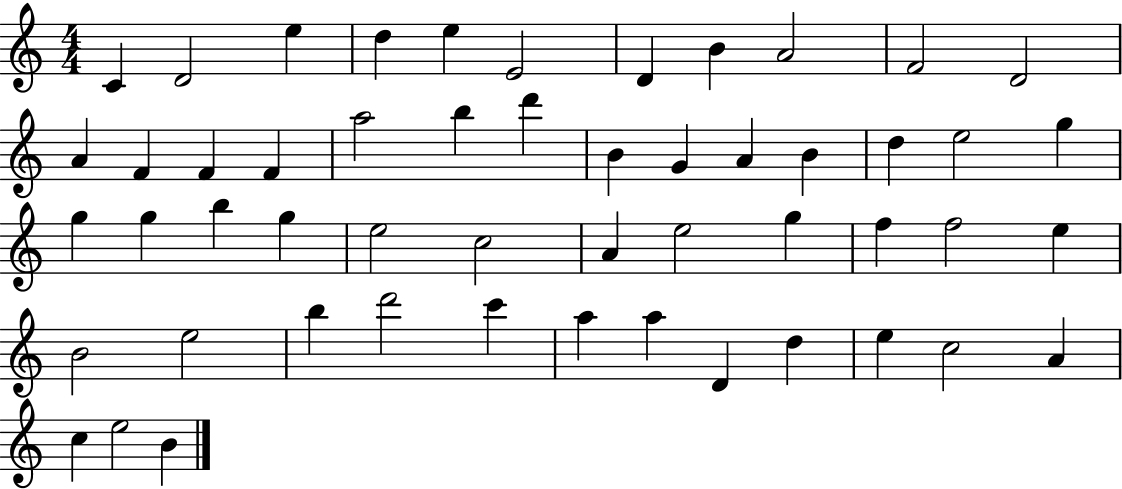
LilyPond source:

{
  \clef treble
  \numericTimeSignature
  \time 4/4
  \key c \major
  c'4 d'2 e''4 | d''4 e''4 e'2 | d'4 b'4 a'2 | f'2 d'2 | \break a'4 f'4 f'4 f'4 | a''2 b''4 d'''4 | b'4 g'4 a'4 b'4 | d''4 e''2 g''4 | \break g''4 g''4 b''4 g''4 | e''2 c''2 | a'4 e''2 g''4 | f''4 f''2 e''4 | \break b'2 e''2 | b''4 d'''2 c'''4 | a''4 a''4 d'4 d''4 | e''4 c''2 a'4 | \break c''4 e''2 b'4 | \bar "|."
}